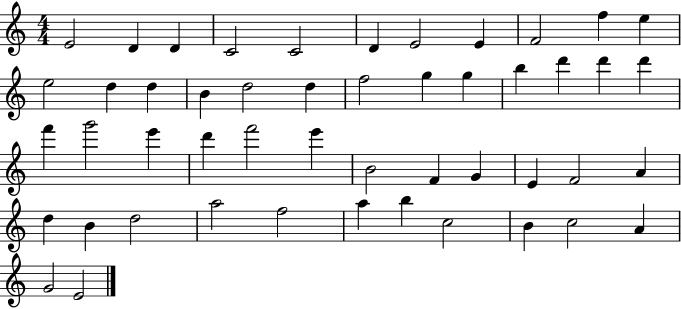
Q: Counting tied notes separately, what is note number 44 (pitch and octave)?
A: C5